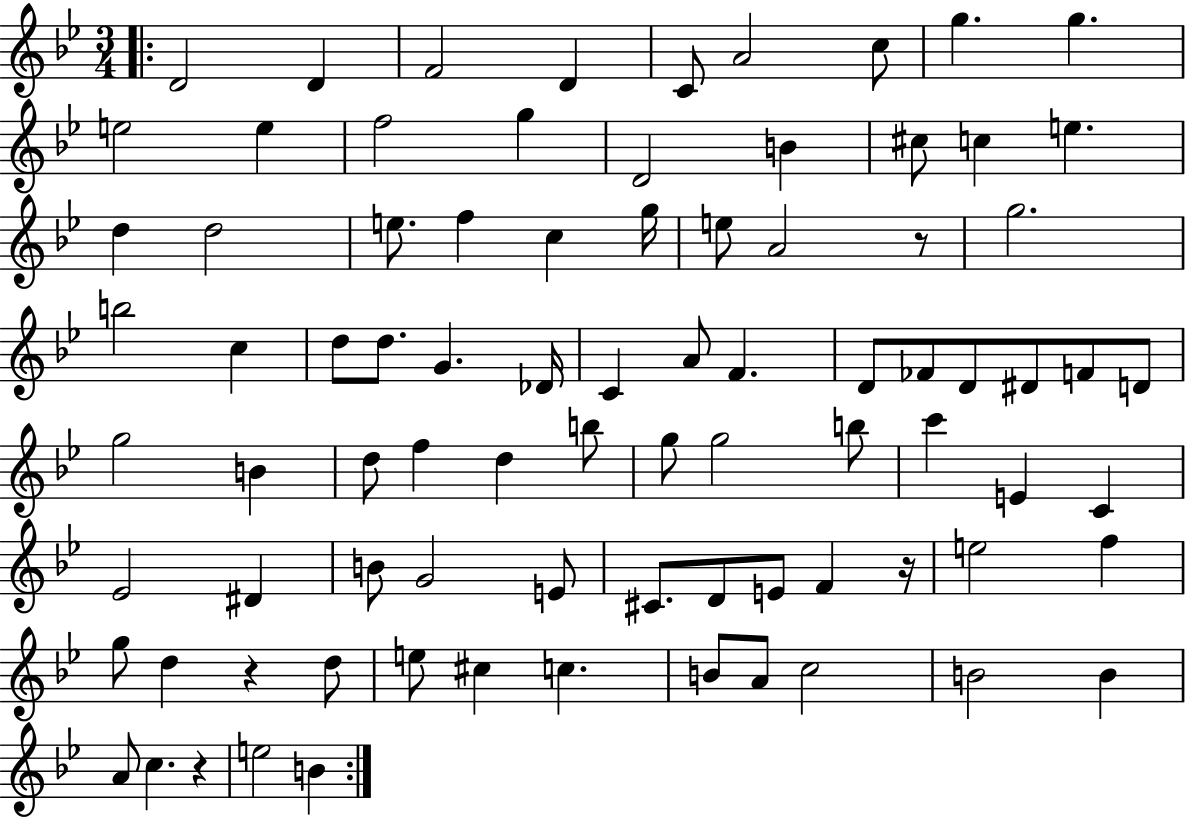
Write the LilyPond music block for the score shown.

{
  \clef treble
  \numericTimeSignature
  \time 3/4
  \key bes \major
  \repeat volta 2 { \bar ".|:" d'2 d'4 | f'2 d'4 | c'8 a'2 c''8 | g''4. g''4. | \break e''2 e''4 | f''2 g''4 | d'2 b'4 | cis''8 c''4 e''4. | \break d''4 d''2 | e''8. f''4 c''4 g''16 | e''8 a'2 r8 | g''2. | \break b''2 c''4 | d''8 d''8. g'4. des'16 | c'4 a'8 f'4. | d'8 fes'8 d'8 dis'8 f'8 d'8 | \break g''2 b'4 | d''8 f''4 d''4 b''8 | g''8 g''2 b''8 | c'''4 e'4 c'4 | \break ees'2 dis'4 | b'8 g'2 e'8 | cis'8. d'8 e'8 f'4 r16 | e''2 f''4 | \break g''8 d''4 r4 d''8 | e''8 cis''4 c''4. | b'8 a'8 c''2 | b'2 b'4 | \break a'8 c''4. r4 | e''2 b'4 | }
}